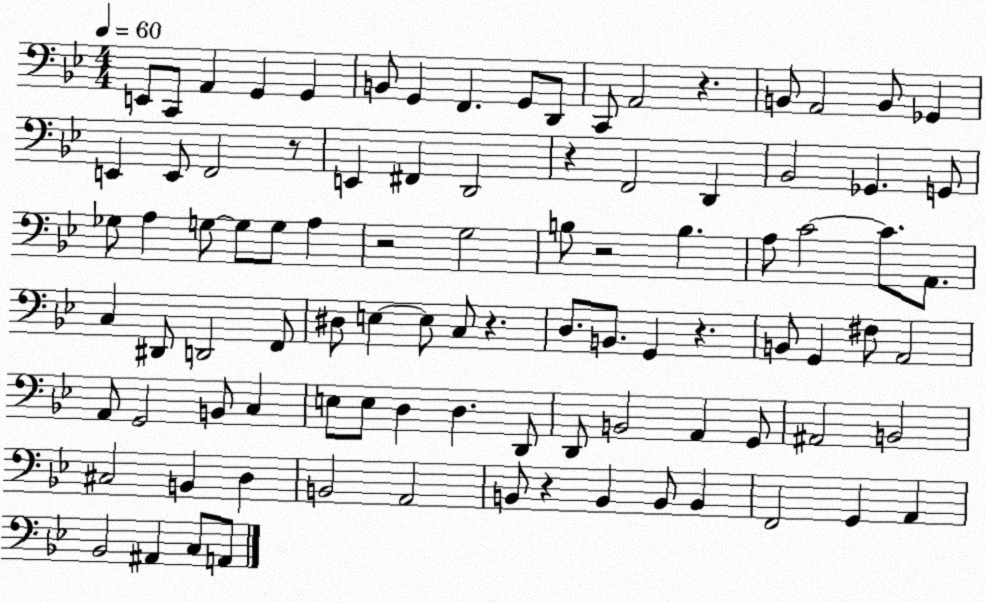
X:1
T:
M:4/4
L:1/8
Q:1/4=60
K:Bb clef=bass
=E,, C,, A,,2 G,,2 G,,2 | =B,, G,,2 F,,3 G,, D,, | C,, A,,4 z3 | =B,, A,,4 =B,, _G,,2 |
=E,,2 =E,, F,,4 z | =E,,2 ^F,,2 D,,4 | z2 F,,4 D,,2 | B,,4 _G,,3 =G,, |
_G, A,2 =G,- =G, =G, A,2 | z4 G,4 | =B, z4 =B,3 | A, C4- C3/2 A,,3/2 |
C,2 ^D,, =D,,4 F,, | ^D, =E,2- =E, C, z3 | D,3/2 =B,,3/2 G,,2 z3 | =B,, G,,2 ^F, A,,4 |
A,, G,,4 =B,, C,2 | =E, =E, D,2 D,3 D,, | D,, =B,,4 A,,2 G,, | ^A,,4 =B,,4 |
^C,4 =B,,2 D,2 | =B,,4 A,,4 | =B,, z2 =B,,2 =B,, =B,,2 | F,,4 G,,2 A,,2 |
B,,4 ^A,,2 C, =A,, |]